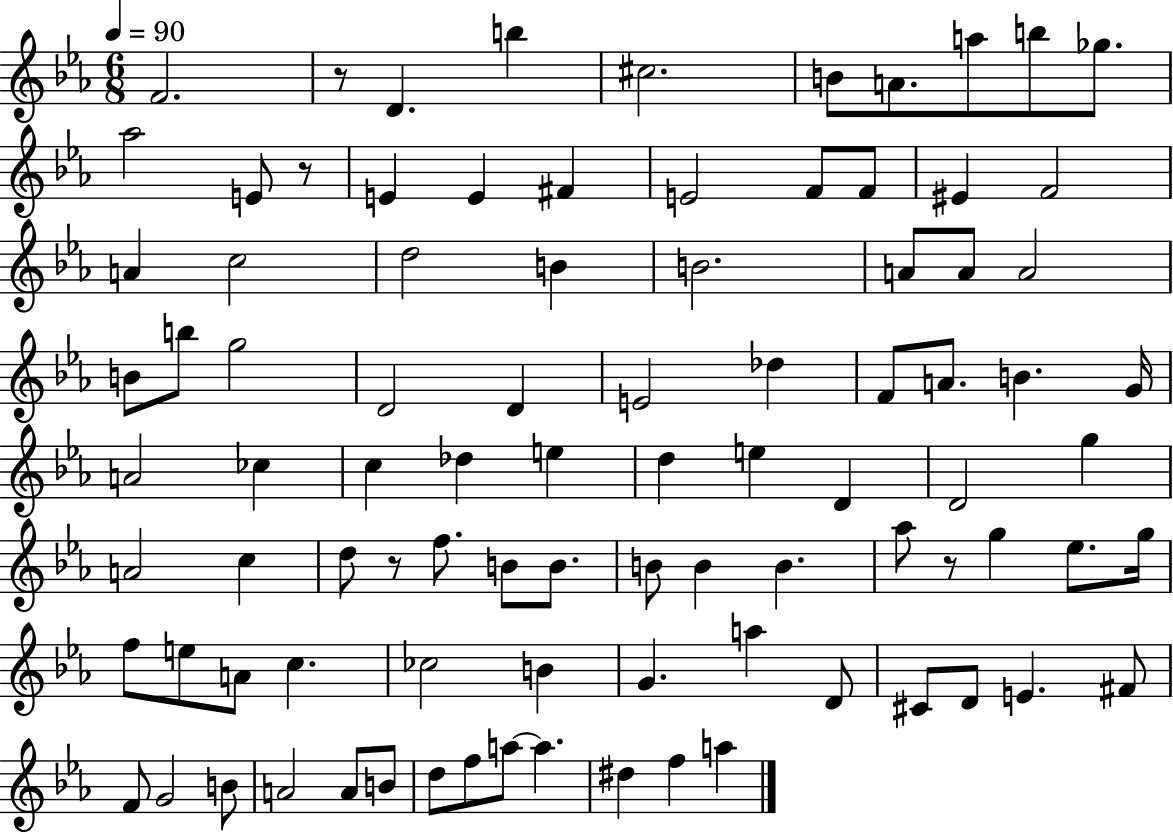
X:1
T:
M:6/8
L:1/8
Q:1/4=90
K:Eb
F6 | z D3 =b2 | ^c6 | =B =A3/2 =a =b _g3/2 |
a4 =E z | =E2 =E2 ^F2 | =E4 F F | ^E2 F4 |
=A2 c4 | d4 =B2 | =B6 | =A =A =A4 |
=B =b g4 | D4 D2 | =E4 _d2 | F =A3/2 =B3 G/2 |
=A4 _c2 | c2 _d2 =e2 | d2 =e2 D2 | D4 g2 |
=A4 c2 | d z f3/2 =B =B3/2 | =B =B2 =B3 | a z g2 e3/2 g/2 |
f =e =A c3 | _c4 =B2 | G3 =a2 D | ^C D =E3 ^F |
F G4 =B | =A4 =A =B | d f =a- =a3 | ^d2 f2 =a2 |]